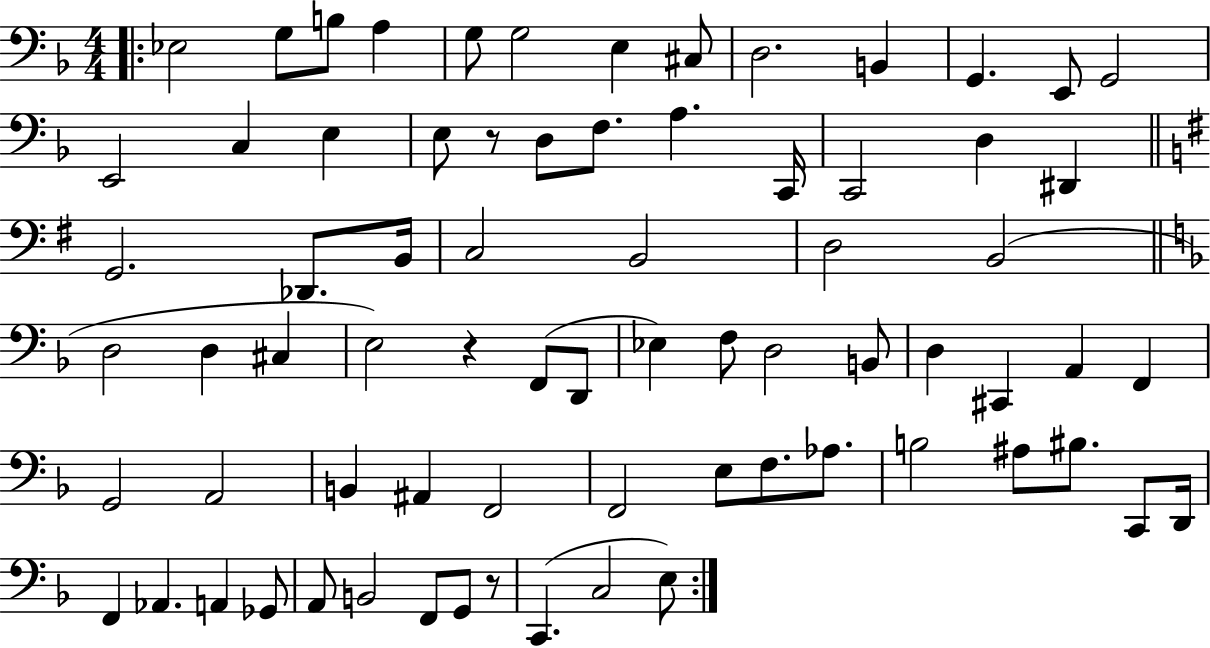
Eb3/h G3/e B3/e A3/q G3/e G3/h E3/q C#3/e D3/h. B2/q G2/q. E2/e G2/h E2/h C3/q E3/q E3/e R/e D3/e F3/e. A3/q. C2/s C2/h D3/q D#2/q G2/h. Db2/e. B2/s C3/h B2/h D3/h B2/h D3/h D3/q C#3/q E3/h R/q F2/e D2/e Eb3/q F3/e D3/h B2/e D3/q C#2/q A2/q F2/q G2/h A2/h B2/q A#2/q F2/h F2/h E3/e F3/e. Ab3/e. B3/h A#3/e B#3/e. C2/e D2/s F2/q Ab2/q. A2/q Gb2/e A2/e B2/h F2/e G2/e R/e C2/q. C3/h E3/e